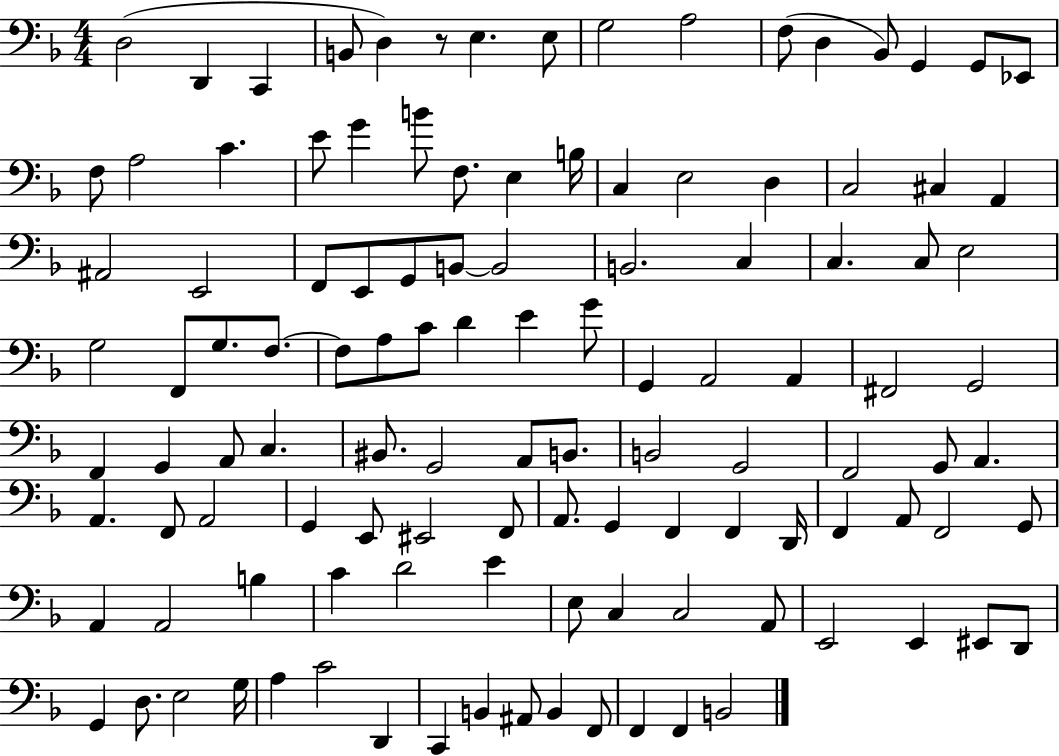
{
  \clef bass
  \numericTimeSignature
  \time 4/4
  \key f \major
  d2( d,4 c,4 | b,8 d4) r8 e4. e8 | g2 a2 | f8( d4 bes,8) g,4 g,8 ees,8 | \break f8 a2 c'4. | e'8 g'4 b'8 f8. e4 b16 | c4 e2 d4 | c2 cis4 a,4 | \break ais,2 e,2 | f,8 e,8 g,8 b,8~ b,2 | b,2. c4 | c4. c8 e2 | \break g2 f,8 g8. f8.~ | f8 a8 c'8 d'4 e'4 g'8 | g,4 a,2 a,4 | fis,2 g,2 | \break f,4 g,4 a,8 c4. | bis,8. g,2 a,8 b,8. | b,2 g,2 | f,2 g,8 a,4. | \break a,4. f,8 a,2 | g,4 e,8 eis,2 f,8 | a,8. g,4 f,4 f,4 d,16 | f,4 a,8 f,2 g,8 | \break a,4 a,2 b4 | c'4 d'2 e'4 | e8 c4 c2 a,8 | e,2 e,4 eis,8 d,8 | \break g,4 d8. e2 g16 | a4 c'2 d,4 | c,4 b,4 ais,8 b,4 f,8 | f,4 f,4 b,2 | \break \bar "|."
}